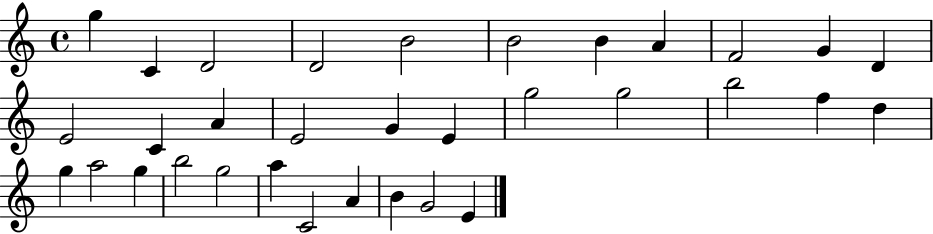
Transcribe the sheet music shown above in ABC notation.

X:1
T:
M:C
L:1/8
K:C
g2 C2 D4 | D4 B4 | B4 B2 A2 | F4 G2 D2 |
E4 C2 A2 | E4 G2 E2 | g4 g4 | b4 f2 d2 |
g2 a4 g2 | b4 g4 | a2 C4 A2 | B2 G4 E2 |]